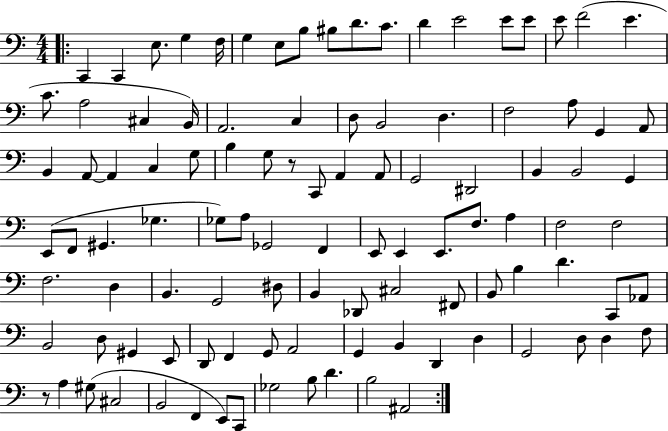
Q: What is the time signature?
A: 4/4